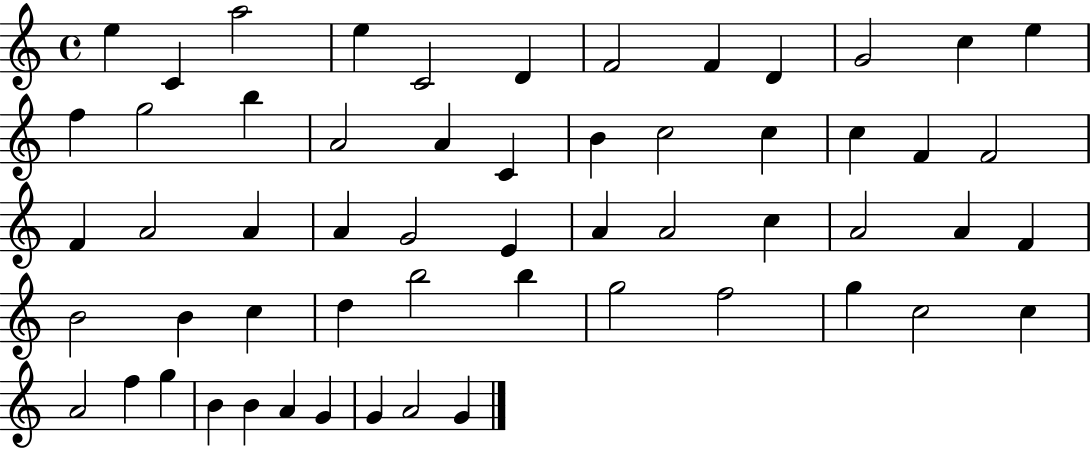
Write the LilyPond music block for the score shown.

{
  \clef treble
  \time 4/4
  \defaultTimeSignature
  \key c \major
  e''4 c'4 a''2 | e''4 c'2 d'4 | f'2 f'4 d'4 | g'2 c''4 e''4 | \break f''4 g''2 b''4 | a'2 a'4 c'4 | b'4 c''2 c''4 | c''4 f'4 f'2 | \break f'4 a'2 a'4 | a'4 g'2 e'4 | a'4 a'2 c''4 | a'2 a'4 f'4 | \break b'2 b'4 c''4 | d''4 b''2 b''4 | g''2 f''2 | g''4 c''2 c''4 | \break a'2 f''4 g''4 | b'4 b'4 a'4 g'4 | g'4 a'2 g'4 | \bar "|."
}